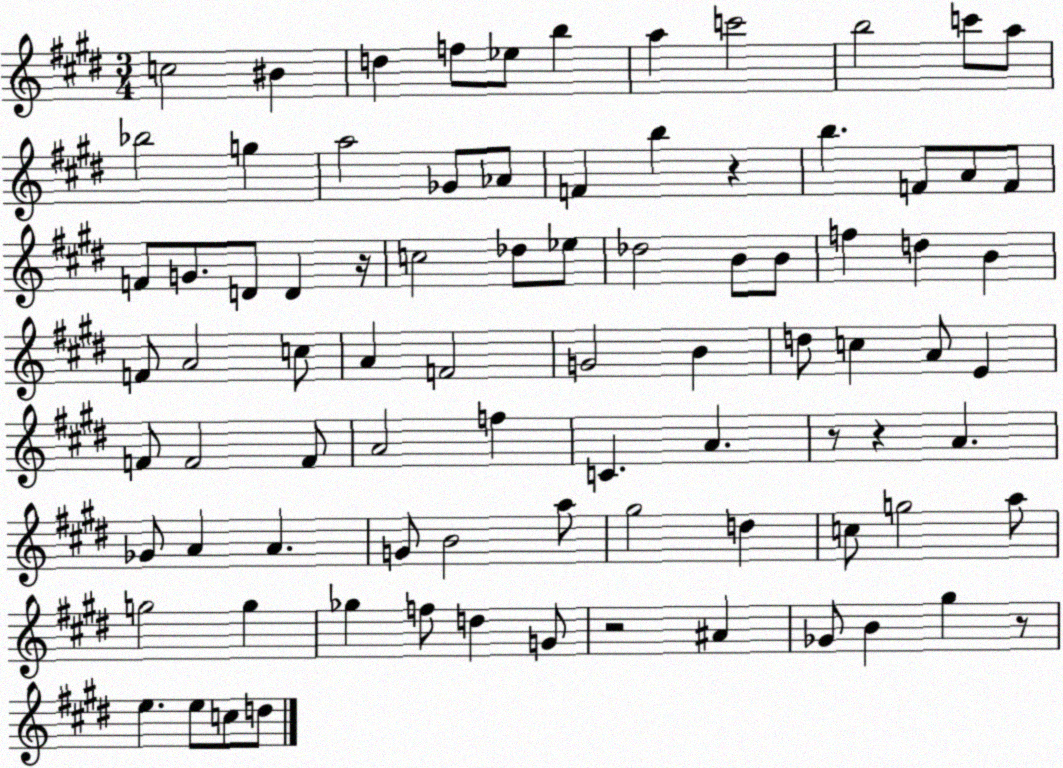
X:1
T:
M:3/4
L:1/8
K:E
=c4 ^B2 | =d2 =f _e b2 | a2 =c'4 | b4 =c' a |
_b4 =g2 | a4 _G _A | =F2 b2 z2 | b3 =F A =F |
=F =G3/2 =D =D2 z/2 | =c4 _d _e | _d4 B B | =f2 =d2 B2 |
=F A4 =c | A2 =F4 | =G4 B2 | =d =c2 A E2 |
=F =F4 =F | A4 =f2 | =C3 A3 | z z2 A3 |
_G A2 A3 | =G B4 a | g4 =d2 | =c =g4 a |
=g4 =g2 | _g2 =f =d2 =G | z4 ^A2 | _G B2 ^g2 z |
e3 e =c =d |]